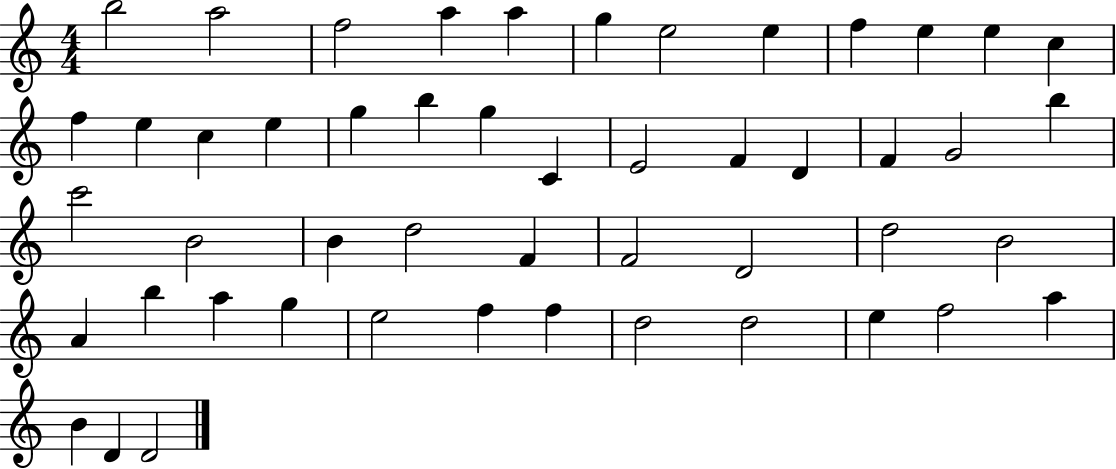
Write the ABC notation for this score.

X:1
T:
M:4/4
L:1/8
K:C
b4 a4 | f4 a2 a2 | g2 e4 e2 | f2 e2 e2 c2 |
f2 e2 c2 e2 | g2 b2 g2 C2 | E4 F2 D2 | F2 G4 b2 |
c'4 B4 | B2 d4 F2 | F4 D4 | d4 B4 |
A2 b2 a2 g2 | e4 f2 f2 | d4 d4 | e2 f4 a2 |
B2 D2 D4 |]